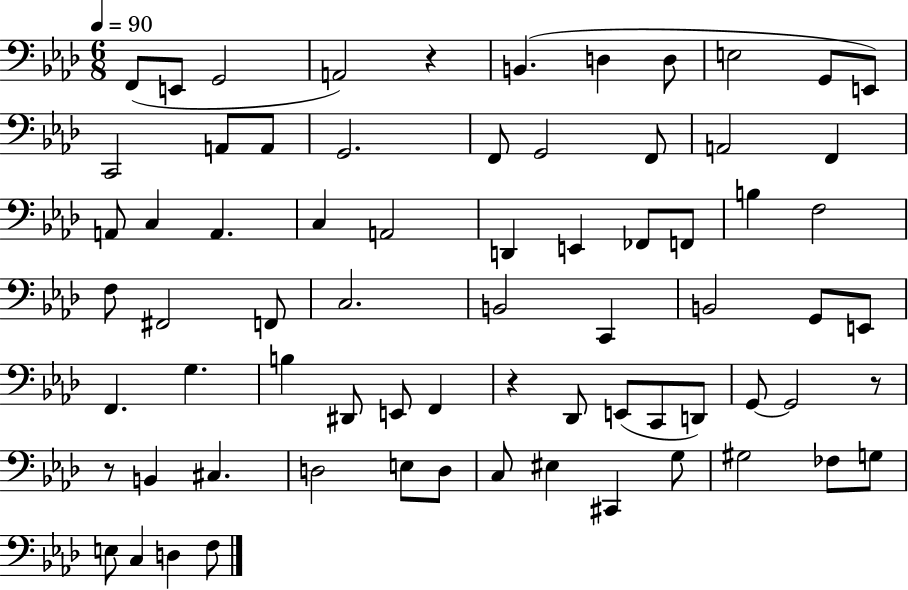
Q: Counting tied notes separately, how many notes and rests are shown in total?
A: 71